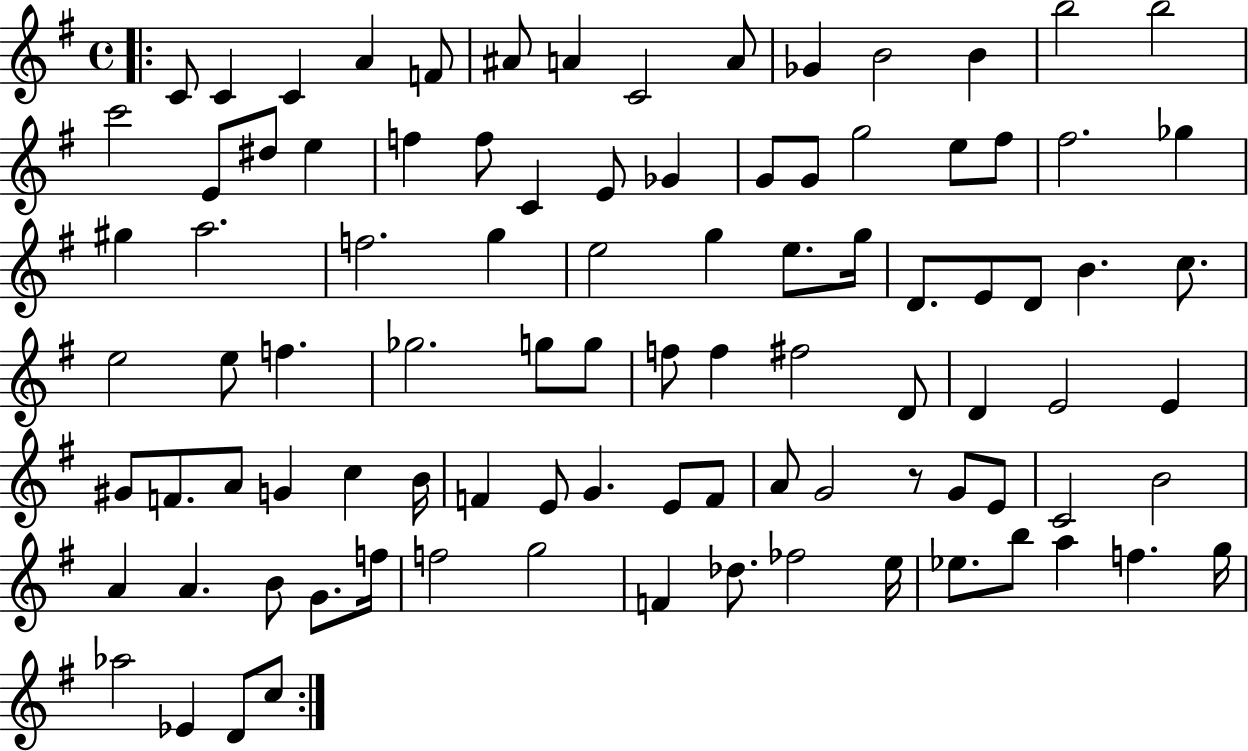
X:1
T:
M:C
L:1/8
K:G
|: C C2 C2 A2 =F | ^A =A2 C4 =A | _G2 B4 B2 | b4 b4 |
c'4 E ^d e2 | =f2 =f C2 E _G2 | G G g4 e f | f6 _g2 |
^g2 a6 | =f6 g2 | e4 g2 e3/2 g/2 | D3/2 E D B3 c3/2 |
e4 e =f3 | _g6 =g =g | =f =f2 ^f4 D | D2 E4 E2 |
^G =F3/2 A =G2 c2 B/2 | =F2 E G3 E =F | A G4 z G E | C4 B4 |
A2 A3 B G3/2 =f/2 | =f4 g4 | =F2 _d3/2 _f4 e/2 | _e3/2 b a2 =f3 g/2 |
_a4 _E2 D c :|